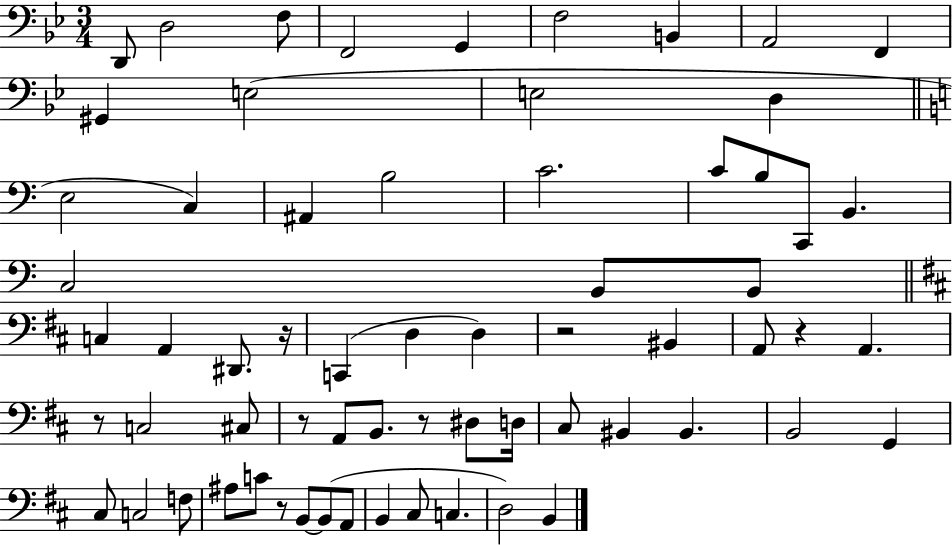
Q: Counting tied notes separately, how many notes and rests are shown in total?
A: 65